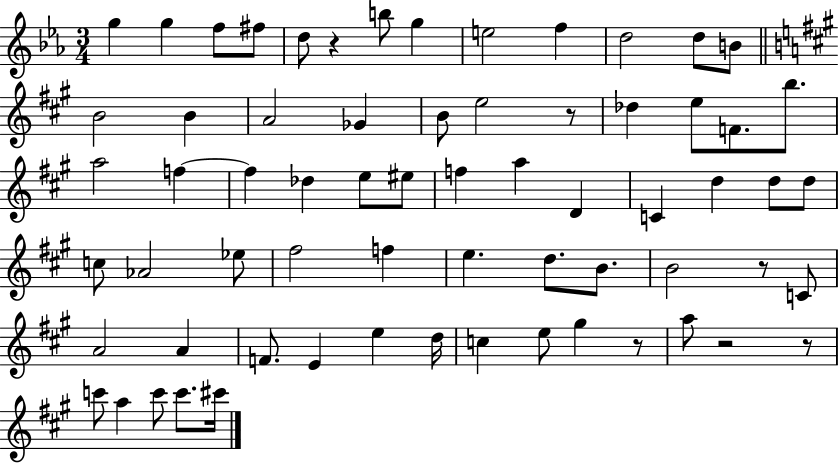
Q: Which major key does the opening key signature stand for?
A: Eb major